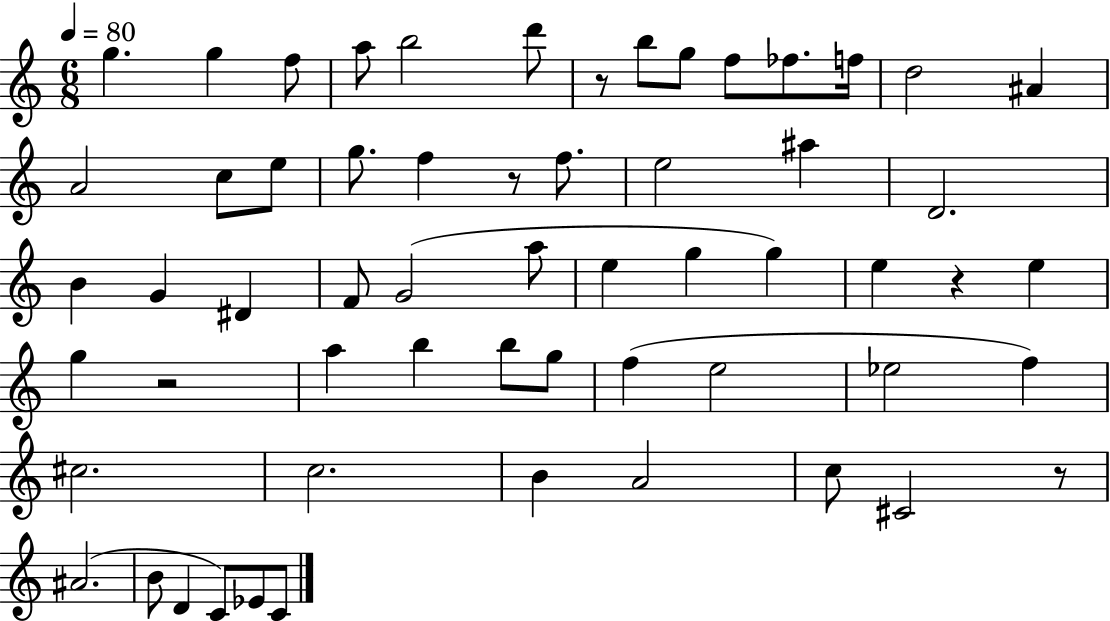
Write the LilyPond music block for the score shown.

{
  \clef treble
  \numericTimeSignature
  \time 6/8
  \key c \major
  \tempo 4 = 80
  g''4. g''4 f''8 | a''8 b''2 d'''8 | r8 b''8 g''8 f''8 fes''8. f''16 | d''2 ais'4 | \break a'2 c''8 e''8 | g''8. f''4 r8 f''8. | e''2 ais''4 | d'2. | \break b'4 g'4 dis'4 | f'8 g'2( a''8 | e''4 g''4 g''4) | e''4 r4 e''4 | \break g''4 r2 | a''4 b''4 b''8 g''8 | f''4( e''2 | ees''2 f''4) | \break cis''2. | c''2. | b'4 a'2 | c''8 cis'2 r8 | \break ais'2.( | b'8 d'4 c'8) ees'8 c'8 | \bar "|."
}